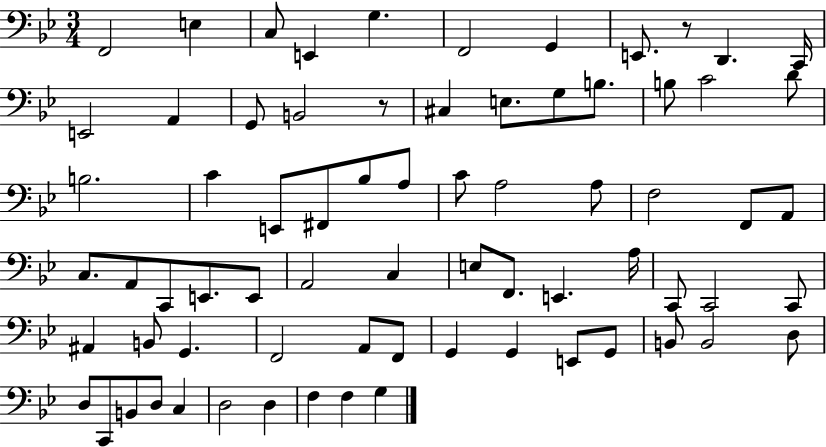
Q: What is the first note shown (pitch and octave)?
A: F2